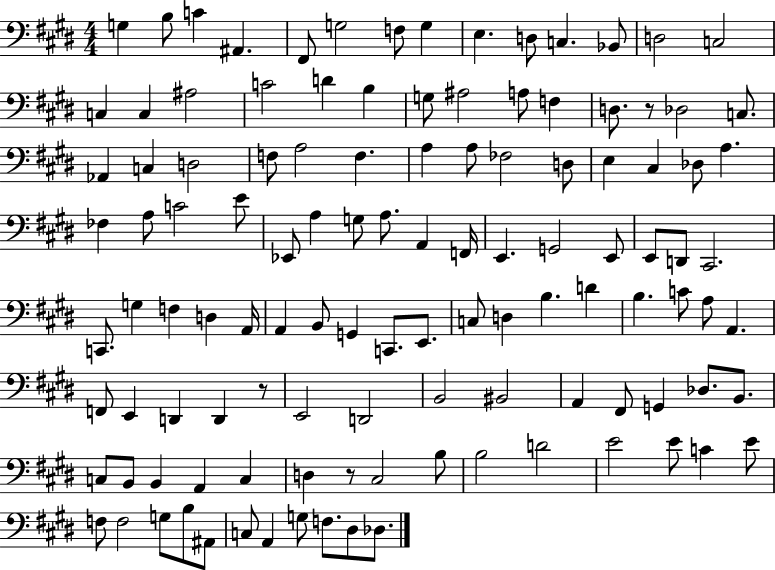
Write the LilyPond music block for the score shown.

{
  \clef bass
  \numericTimeSignature
  \time 4/4
  \key e \major
  g4 b8 c'4 ais,4. | fis,8 g2 f8 g4 | e4. d8 c4. bes,8 | d2 c2 | \break c4 c4 ais2 | c'2 d'4 b4 | g8 ais2 a8 f4 | d8. r8 des2 c8. | \break aes,4 c4 d2 | f8 a2 f4. | a4 a8 fes2 d8 | e4 cis4 des8 a4. | \break fes4 a8 c'2 e'8 | ees,8 a4 g8 a8. a,4 f,16 | e,4. g,2 e,8 | e,8 d,8 cis,2. | \break c,8. g4 f4 d4 a,16 | a,4 b,8 g,4 c,8. e,8. | c8 d4 b4. d'4 | b4. c'8 a8 a,4. | \break f,8 e,4 d,4 d,4 r8 | e,2 d,2 | b,2 bis,2 | a,4 fis,8 g,4 des8. b,8. | \break c8 b,8 b,4 a,4 c4 | d4 r8 cis2 b8 | b2 d'2 | e'2 e'8 c'4 e'8 | \break f8 f2 g8 b8 ais,8 | c8 a,4 g8 f8. dis8 des8. | \bar "|."
}